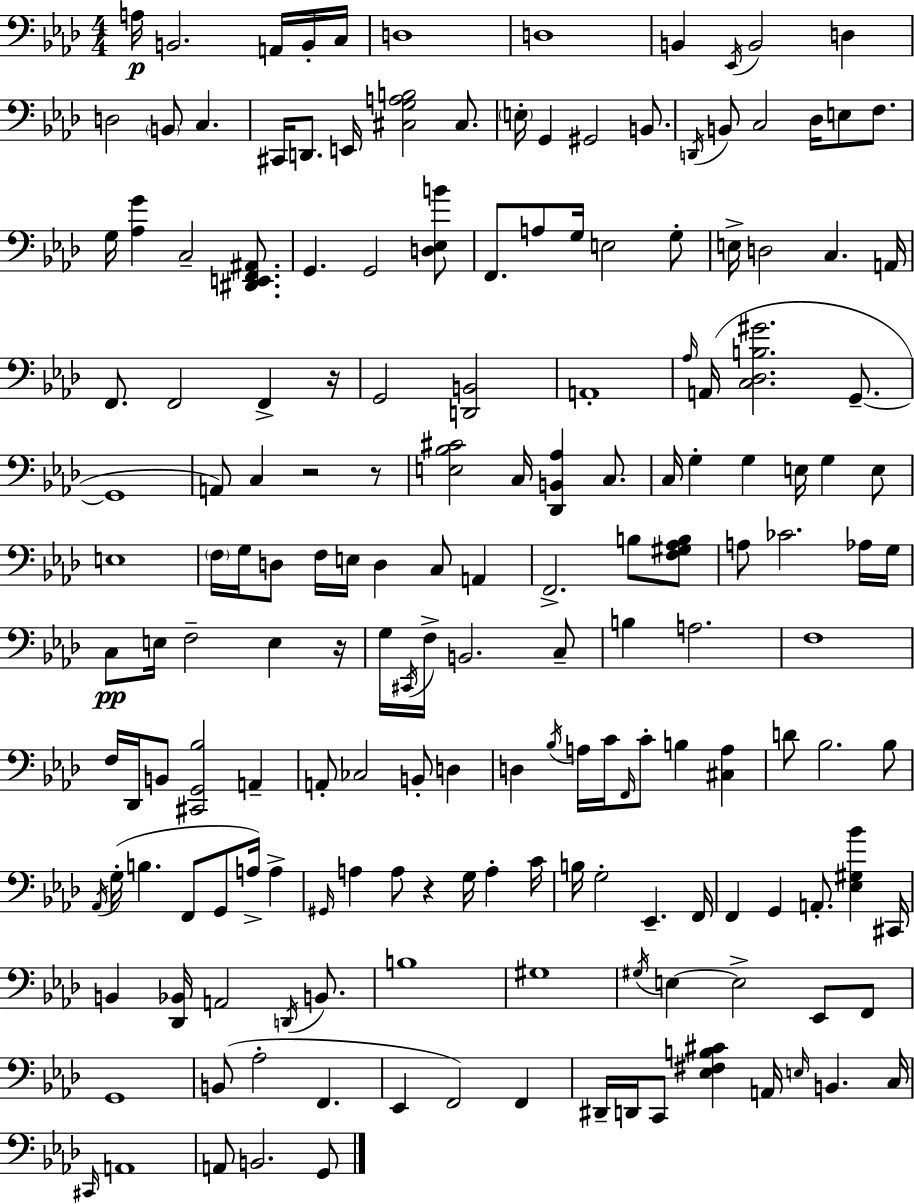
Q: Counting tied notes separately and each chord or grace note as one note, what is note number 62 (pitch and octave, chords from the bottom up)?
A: C3